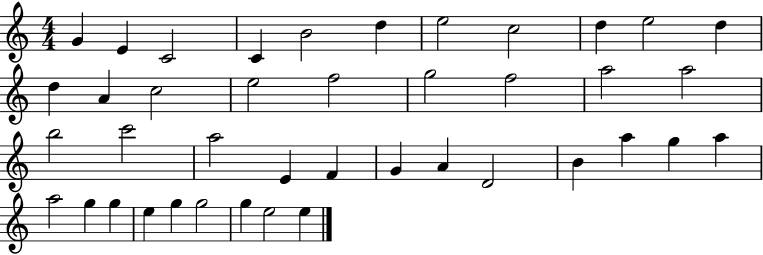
G4/q E4/q C4/h C4/q B4/h D5/q E5/h C5/h D5/q E5/h D5/q D5/q A4/q C5/h E5/h F5/h G5/h F5/h A5/h A5/h B5/h C6/h A5/h E4/q F4/q G4/q A4/q D4/h B4/q A5/q G5/q A5/q A5/h G5/q G5/q E5/q G5/q G5/h G5/q E5/h E5/q